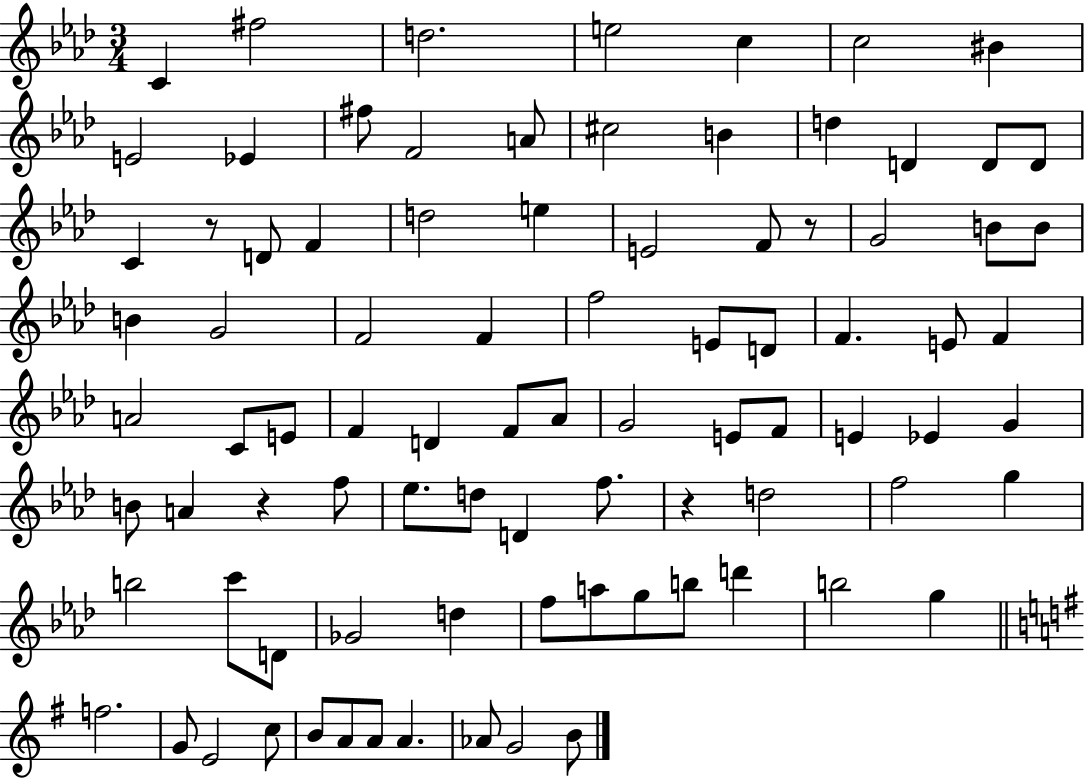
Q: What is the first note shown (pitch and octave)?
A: C4